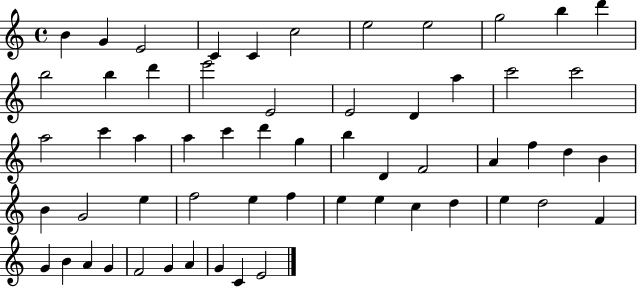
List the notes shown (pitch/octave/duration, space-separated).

B4/q G4/q E4/h C4/q C4/q C5/h E5/h E5/h G5/h B5/q D6/q B5/h B5/q D6/q E6/h E4/h E4/h D4/q A5/q C6/h C6/h A5/h C6/q A5/q A5/q C6/q D6/q G5/q B5/q D4/q F4/h A4/q F5/q D5/q B4/q B4/q G4/h E5/q F5/h E5/q F5/q E5/q E5/q C5/q D5/q E5/q D5/h F4/q G4/q B4/q A4/q G4/q F4/h G4/q A4/q G4/q C4/q E4/h